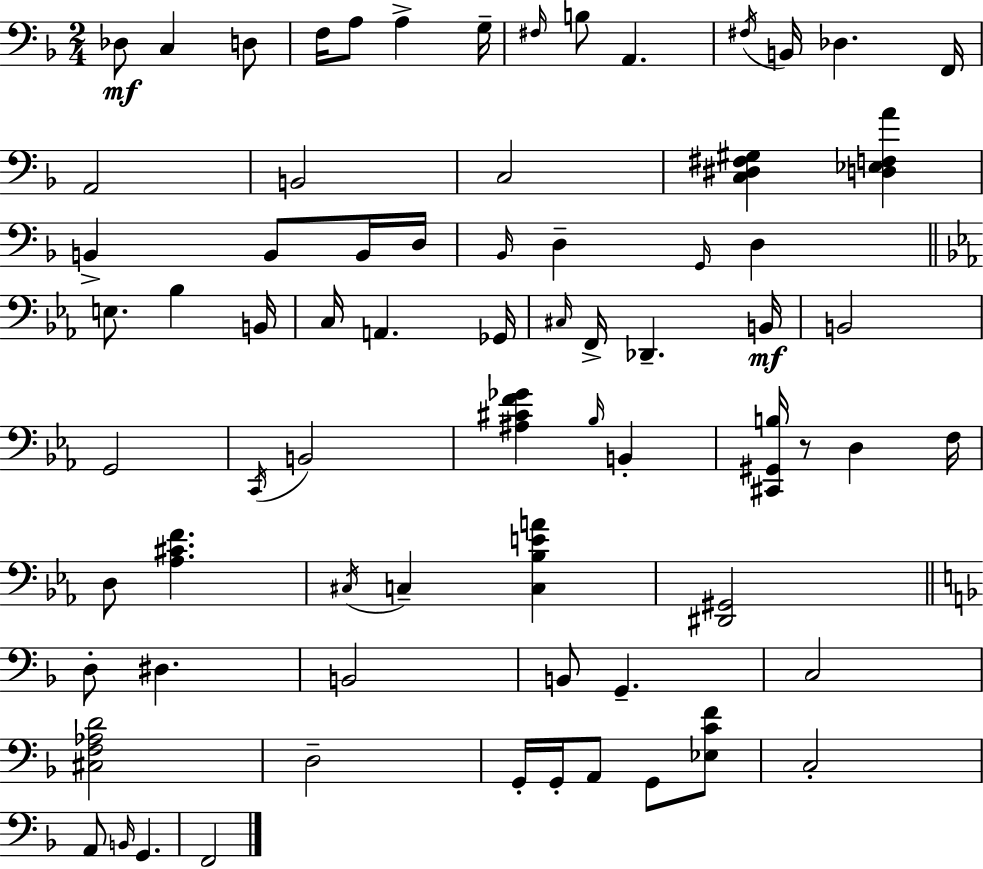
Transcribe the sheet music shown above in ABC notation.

X:1
T:
M:2/4
L:1/8
K:Dm clef=bass
!mf!_D, C,2 =D, | F,/2 A, !accent!A,2 !tenuto!G,/2 | {^F,/2} =B, A,,3 | {/^F,/2} =B,,/2 _D,3 =F,,/2 |
A,,4 | =B,,4 | C,4 | [C,^D,^F,^G,]2 [=D,_E,=F,A]2 |
!accent!=B,,2 =B,, =B,,/2 D,/2 | {B,,/2} !tenuto!D,2 {G,,/2} D,2 ||
K:Eb clef=bass
=E,3/2 B,2 =B,,/2 | C,/2 =A,,3 _G,,/2 | {^C,/2} !accent!F,,/2 !tenuto!_D,,3 !mf!=B,,/2 | =B,,4 |
G,,4 | {/C,,/2} =B,,4 | [^A,^CF_G]2 {B,/2} .=B,,2 | [^C,,^G,,=B,]/2 z D,2 F,/2 |
D, [A,^CF]3 | {/^C,/2} !tenuto!=C,2 [=C,B,=E=A]2 | [^D,,^G,,]4 ||
K:F clef=bass
.D, ^D,3 | =B,,4 | =B,, !tenuto!G,,3 | C,4 |
[^C,F,_A,D]4 | !tenuto!D,4 | .G,,/2 .G,,/2 A,, G,, [_E,CF] | .C,4 |
A,, {=B,,/2} G,,3 | F,,4 |]